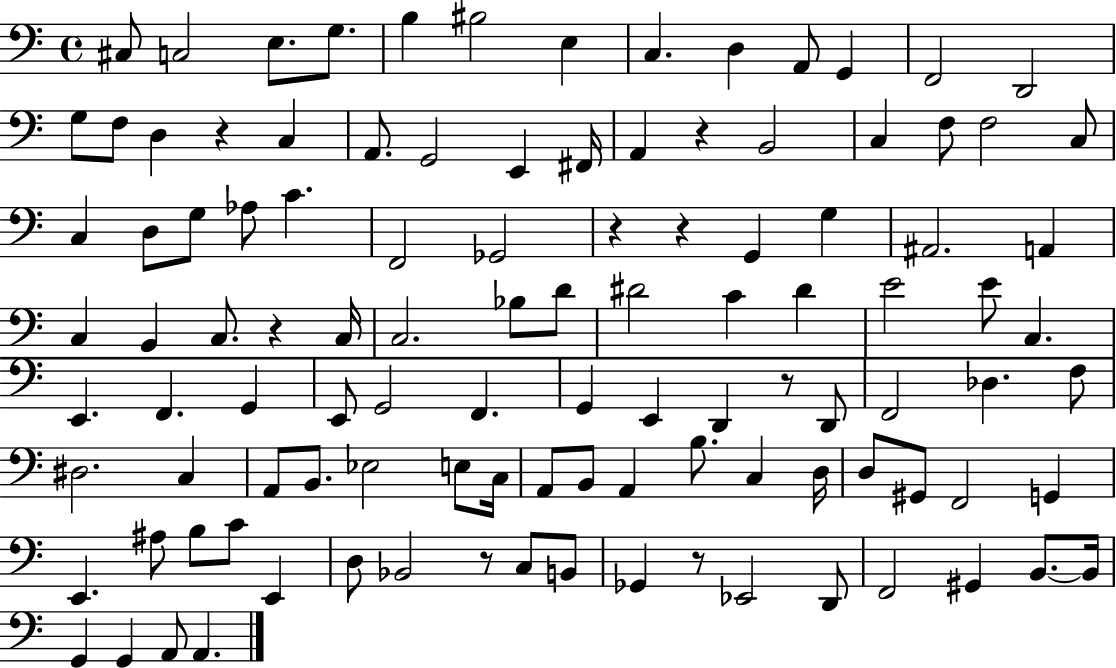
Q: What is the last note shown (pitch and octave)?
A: A2